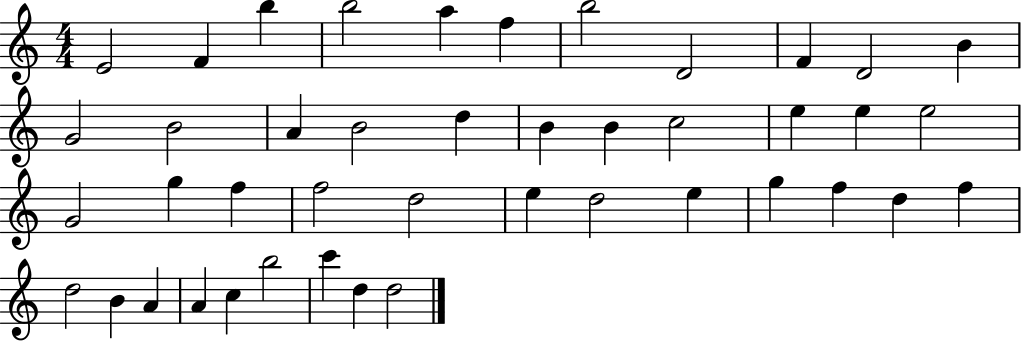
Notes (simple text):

E4/h F4/q B5/q B5/h A5/q F5/q B5/h D4/h F4/q D4/h B4/q G4/h B4/h A4/q B4/h D5/q B4/q B4/q C5/h E5/q E5/q E5/h G4/h G5/q F5/q F5/h D5/h E5/q D5/h E5/q G5/q F5/q D5/q F5/q D5/h B4/q A4/q A4/q C5/q B5/h C6/q D5/q D5/h